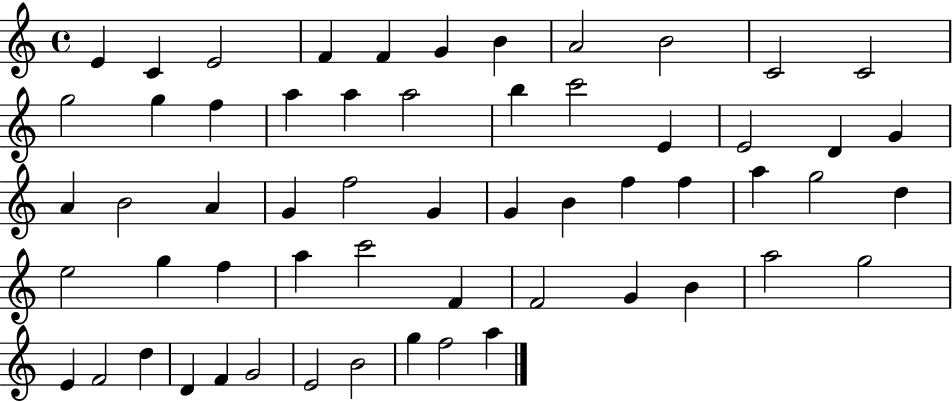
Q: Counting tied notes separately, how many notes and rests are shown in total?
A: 58